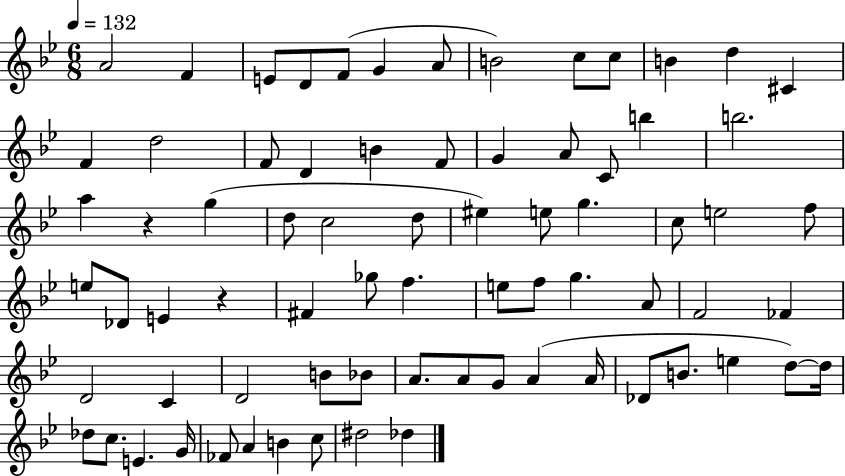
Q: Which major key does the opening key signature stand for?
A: Bb major